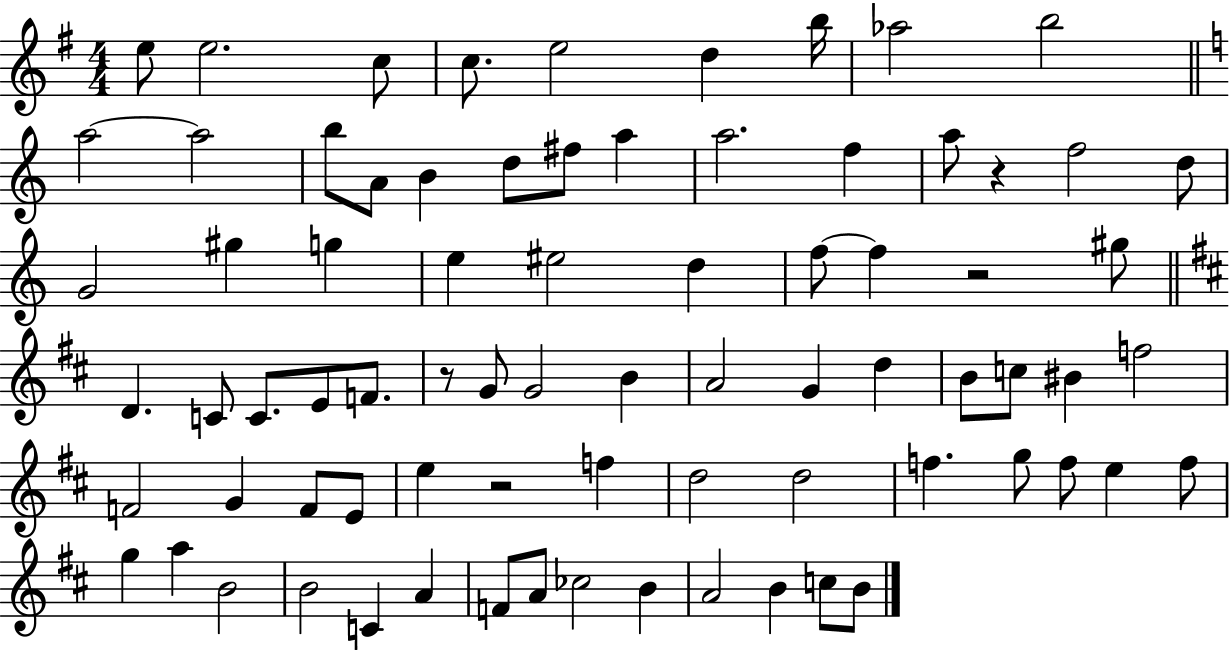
{
  \clef treble
  \numericTimeSignature
  \time 4/4
  \key g \major
  e''8 e''2. c''8 | c''8. e''2 d''4 b''16 | aes''2 b''2 | \bar "||" \break \key a \minor a''2~ a''2 | b''8 a'8 b'4 d''8 fis''8 a''4 | a''2. f''4 | a''8 r4 f''2 d''8 | \break g'2 gis''4 g''4 | e''4 eis''2 d''4 | f''8~ f''4 r2 gis''8 | \bar "||" \break \key d \major d'4. c'8 c'8. e'8 f'8. | r8 g'8 g'2 b'4 | a'2 g'4 d''4 | b'8 c''8 bis'4 f''2 | \break f'2 g'4 f'8 e'8 | e''4 r2 f''4 | d''2 d''2 | f''4. g''8 f''8 e''4 f''8 | \break g''4 a''4 b'2 | b'2 c'4 a'4 | f'8 a'8 ces''2 b'4 | a'2 b'4 c''8 b'8 | \break \bar "|."
}